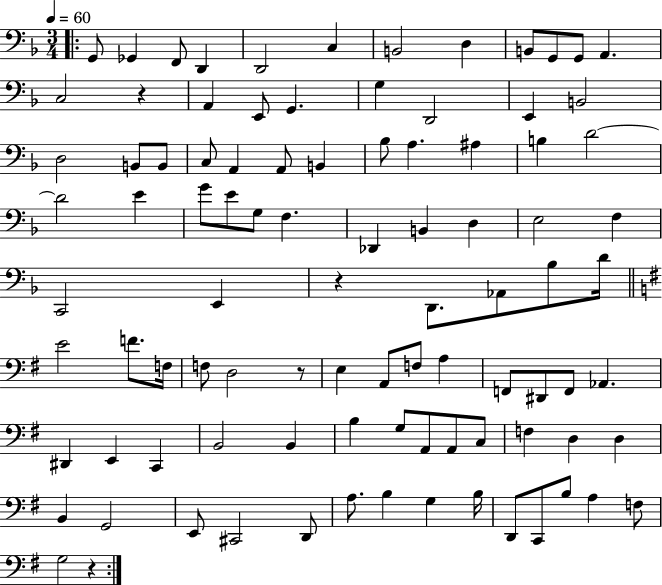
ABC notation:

X:1
T:
M:3/4
L:1/8
Q:1/4=60
K:F clef=bass
|: G,, _G,,2 F,, D,,2 | D,,4 C,2 | =B,,4 D,2 | =B,, G,, G,, A,,3 |
C,4 z2 | A,,2 E,, G,,3 | G,2 D,,4 | E,,2 =B,,4 |
D,4 =B,, =B,, | C, A,,2 A,, =B,,2 | B, A,3 ^A,2 | =B,2 D4- |
D4 E2 | G E G, F,3 | _D,,2 =B,,2 =D,2 | E,4 F,2 |
C,,4 E,,2 | z2 D,,3/2 _A,, B, D/2 ||
K:G clef=bass
E4 =F3/2 =F,/2 | =F, D,4 z | E,2 A,, =F, A,2 | =F,, ^D,, =F,, _A,,3 |
^D,,2 E,,2 C,,2 | B,,4 B,,2 | B,2 G, A,, A,, C, | =F,2 D,2 D,2 |
B,,2 G,,4 | E,, ^C,,4 D,, | A,3/2 B,2 G,2 B,/2 | D,, C,, B, A,2 =F, |
G,4 z2 :|